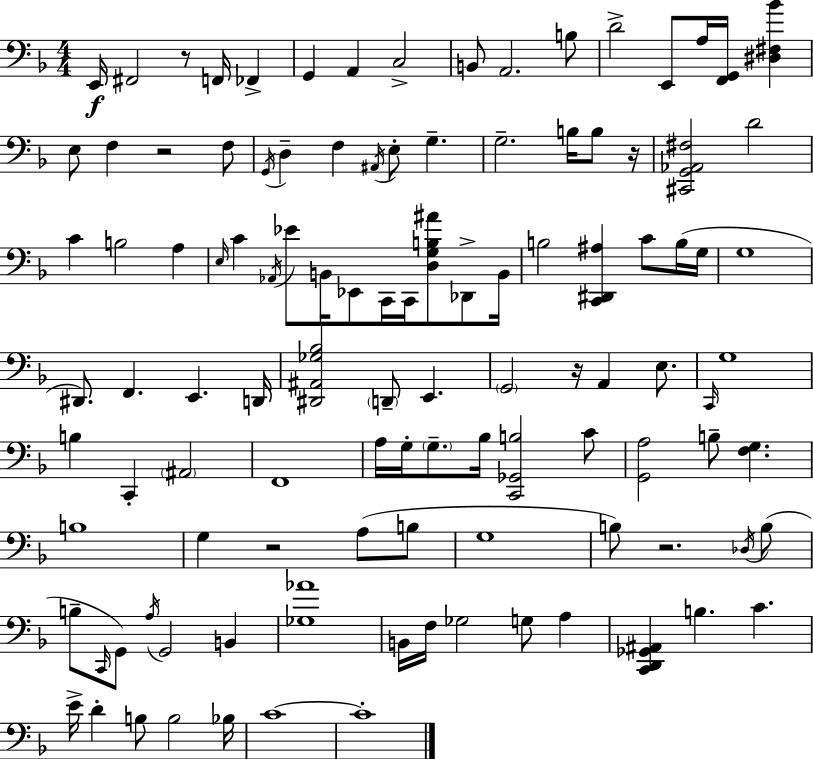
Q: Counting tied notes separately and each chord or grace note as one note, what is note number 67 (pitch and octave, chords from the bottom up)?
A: G3